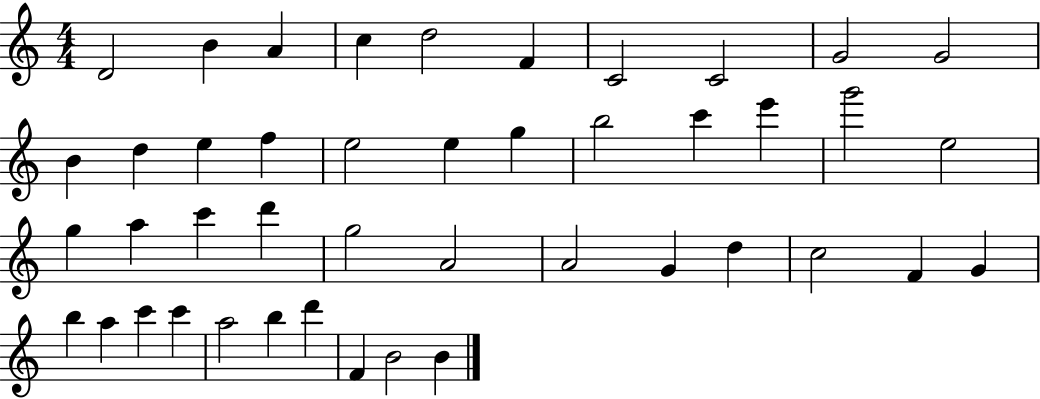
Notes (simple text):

D4/h B4/q A4/q C5/q D5/h F4/q C4/h C4/h G4/h G4/h B4/q D5/q E5/q F5/q E5/h E5/q G5/q B5/h C6/q E6/q G6/h E5/h G5/q A5/q C6/q D6/q G5/h A4/h A4/h G4/q D5/q C5/h F4/q G4/q B5/q A5/q C6/q C6/q A5/h B5/q D6/q F4/q B4/h B4/q